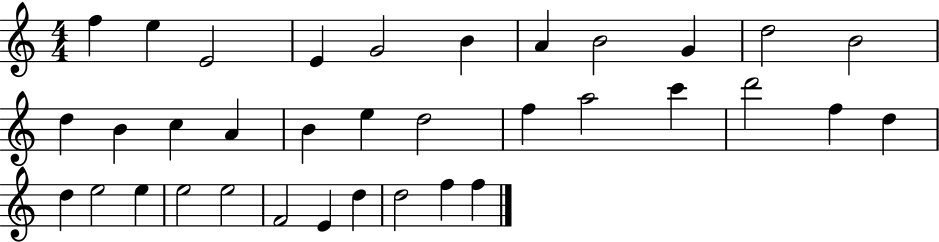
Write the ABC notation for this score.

X:1
T:
M:4/4
L:1/8
K:C
f2 e2 E4 | E2 G4 B2 | A2 B4 G2 | d4 B4 |
d2 B2 c2 A2 | B2 e2 d4 | f2 a4 c'2 | d'4 f2 d2 |
d2 e4 e2 | e4 e4 | F4 E2 d2 | d4 f2 f2 |]